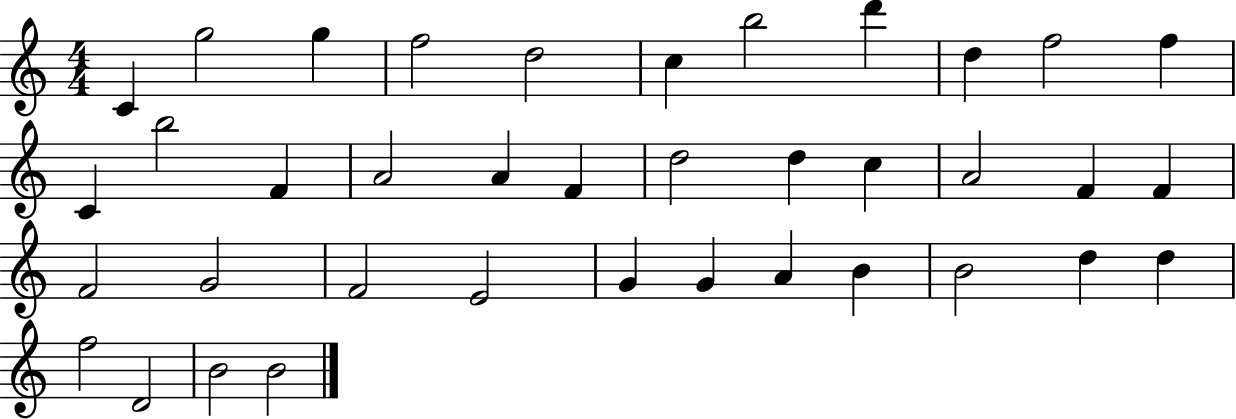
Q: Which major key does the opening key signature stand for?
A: C major